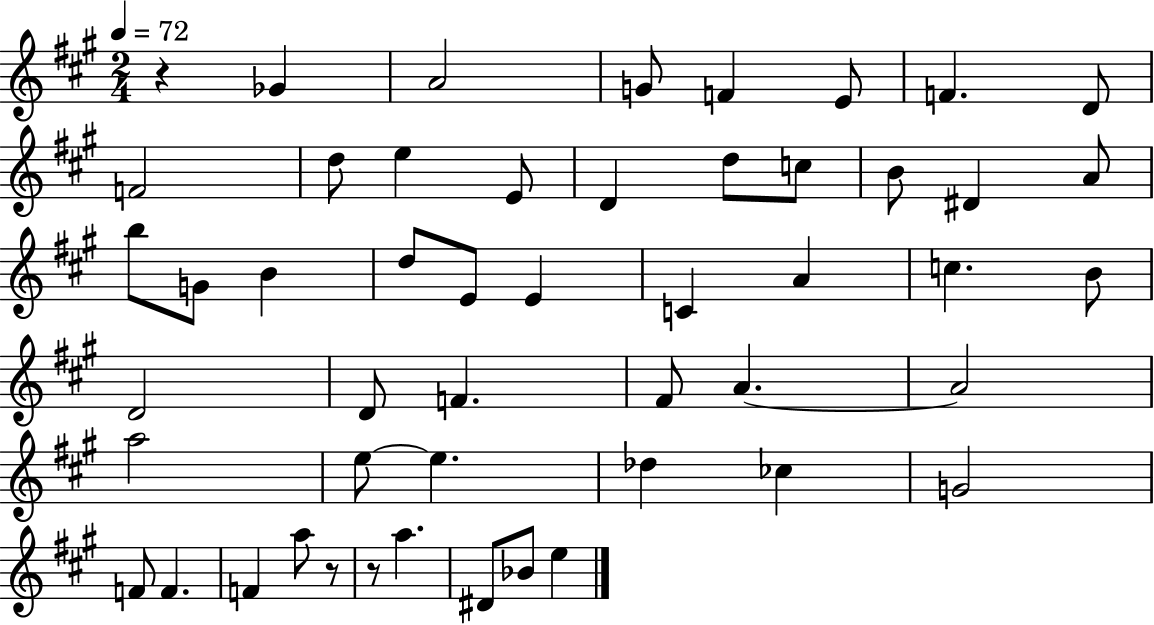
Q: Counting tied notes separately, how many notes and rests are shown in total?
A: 50